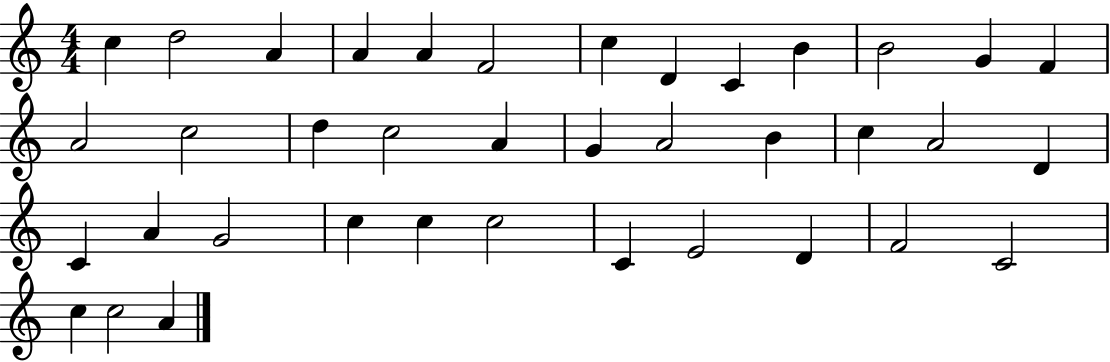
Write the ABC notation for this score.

X:1
T:
M:4/4
L:1/8
K:C
c2 d4 A2 | A2 A2 F4 | c2 D2 C2 B2 | B4 G2 F2 |
A4 c4 | d2 c4 A2 | G2 A4 B2 | c2 A4 D2 |
C2 A2 G4 | c2 c2 c4 | C2 E4 D2 | F4 C4 |
c2 c4 A2 |]